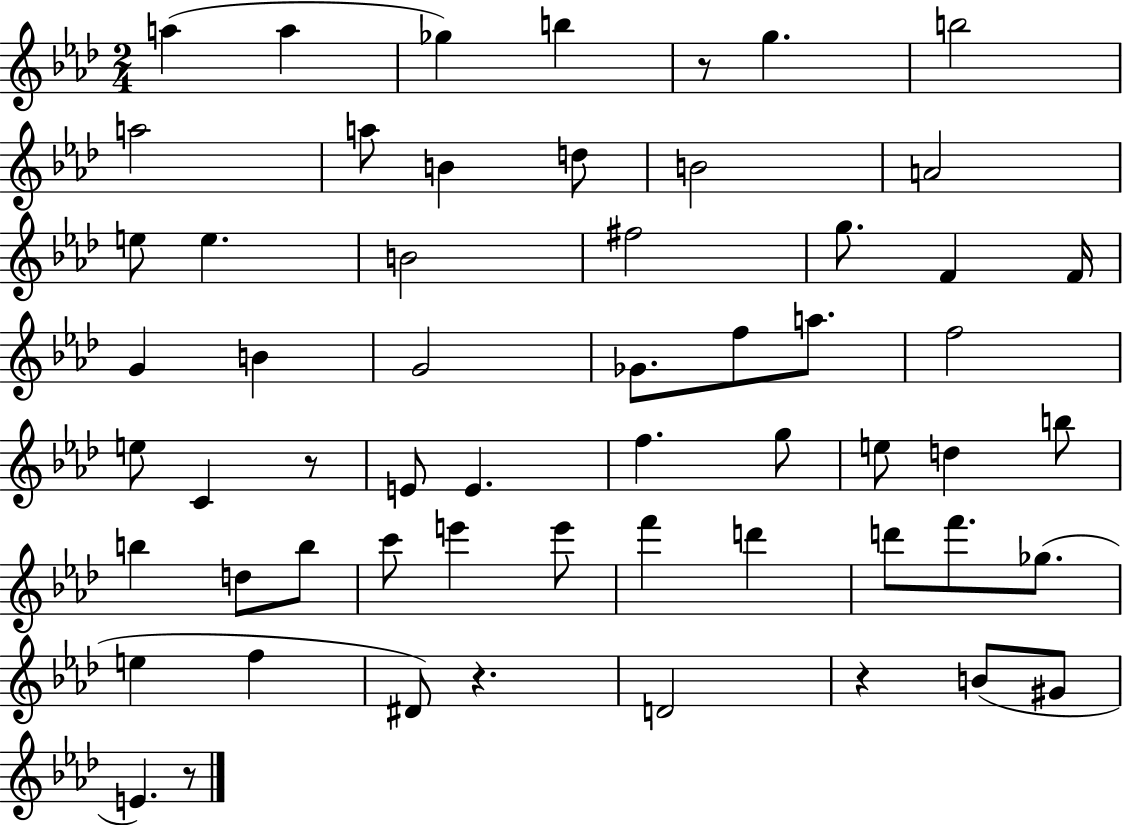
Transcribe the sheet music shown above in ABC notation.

X:1
T:
M:2/4
L:1/8
K:Ab
(=a2 =a2 | _g2) =b2 | z g3 | =b4 |
=a4 | =a =B2 =d | =B4 | =A4 |
=e =e3 | =B4 | ^f4 | g3/2 F2 F/2 |
G2 =B2 | G4 | _G3/2 f =a3/2 | f4 |
=e C2 z | =E =E3 | f3 g | =e =d2 =b |
=b2 =d =b | c' =e'2 =e' | f'2 =d'2 | =d' f'3/2 (_g3/2 |
=e2 f2 | ^D) z3 | =D4 | z2 (=B ^G |
=E3) z |]